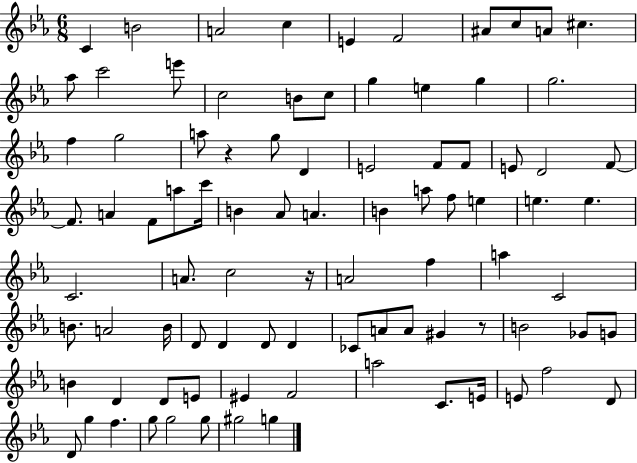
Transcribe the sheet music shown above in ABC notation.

X:1
T:
M:6/8
L:1/8
K:Eb
C2 =B4 | =A4 c2 | =E2 F4 | ^A c =A ^c3 |
a c'4 =e' | c4 =B c | g2 =e2 g2 | g6 |
f2 g4 | =a z2 g D2 | =E4 F F | =E D4 F- |
F3/2 =A2 F =a c'/2 | =B2 A =A3 | =B2 =a f =e2 | =e3 =e3 |
C6 | =A3/2 c4 z/2 | =A4 f2 | =a2 C4 |
=B3/2 =A4 =B/2 | D D2 D D2 | _C =A =A ^G2 z | =B4 _G =G |
=B2 D2 D =E | ^E2 F4 | =a4 C3/2 =E/2 | =E f4 D |
D g2 f3 | g g4 g | ^g4 =g2 |]